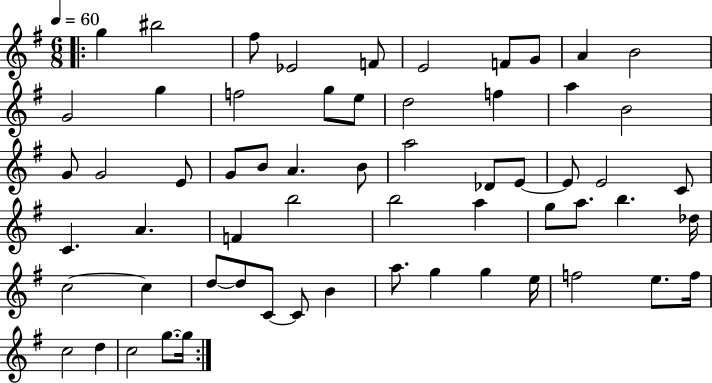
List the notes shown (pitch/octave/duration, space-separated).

G5/q B#5/h F#5/e Eb4/h F4/e E4/h F4/e G4/e A4/q B4/h G4/h G5/q F5/h G5/e E5/e D5/h F5/q A5/q B4/h G4/e G4/h E4/e G4/e B4/e A4/q. B4/e A5/h Db4/e E4/e E4/e E4/h C4/e C4/q. A4/q. F4/q B5/h B5/h A5/q G5/e A5/e. B5/q. Db5/s C5/h C5/q D5/e D5/e C4/e C4/e B4/q A5/e. G5/q G5/q E5/s F5/h E5/e. F5/s C5/h D5/q C5/h G5/e. G5/s